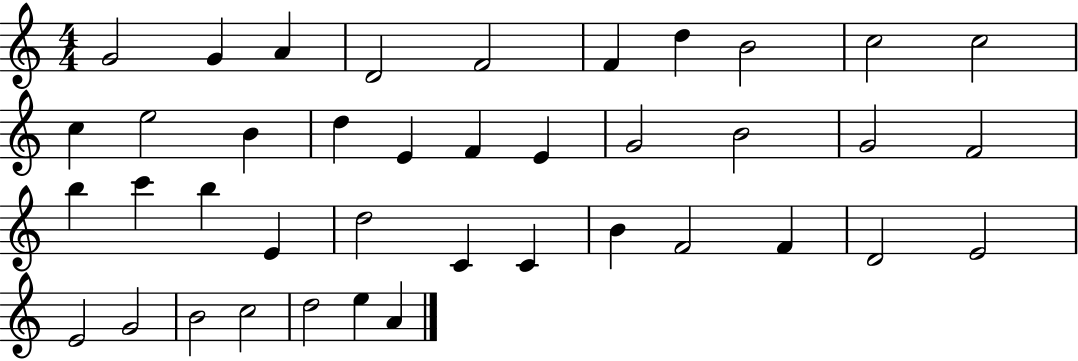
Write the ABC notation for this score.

X:1
T:
M:4/4
L:1/8
K:C
G4 G2 A2 | D4 F4 | F2 d2 B4 | c4 c4 |
c2 e4 B2 | d2 E2 F2 E2 | G4 B4 | G4 F4 |
b2 c'2 b2 E2 | d4 C2 C2 | B2 F4 F2 | D4 E4 |
E4 G4 | B4 c4 | d4 e2 A2 |]